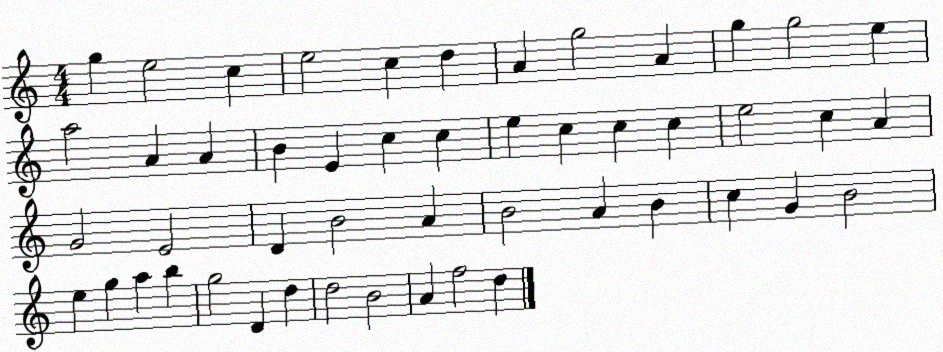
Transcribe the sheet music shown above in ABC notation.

X:1
T:
M:4/4
L:1/8
K:C
g2 e4 c2 | e4 c2 d2 | A2 g4 A2 | g2 g4 e2 |
a4 A2 A2 | B2 E2 c2 c2 | e2 c2 c2 c2 | e4 c2 A2 |
G4 E4 | D2 B4 A2 | B4 A2 B2 | c2 G2 B4 |
e2 g2 a2 b2 | g4 D2 d2 | d4 B4 | A2 f4 d2 |]